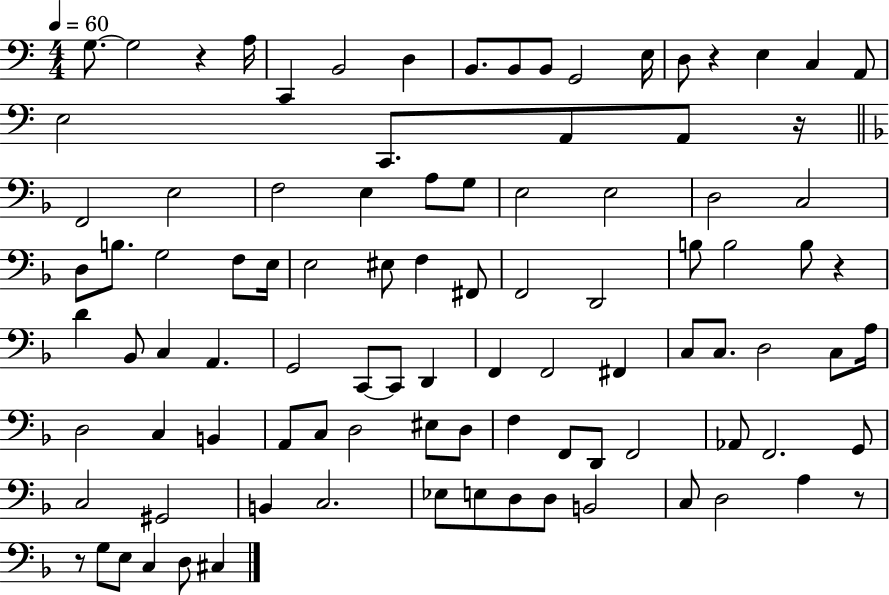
X:1
T:
M:4/4
L:1/8
Q:1/4=60
K:C clef=bass
G,3/2- G,4 z2 A,/2 | C,,2 B,,4 D,2 | B,,3/2 B,, B,, G,,4 E,/2 | D, z2 E,2 C,2 A,, |
E,4 C,,3/2 A,, A,, z/2 ||
K:Dm clef=bass
F,,4 E,4 | F,4 E,2 A, G, | E,4 E,4 | D,4 C,4 |
D, =B,3/2 G,4 F, E,/2 | E,4 ^E, F,2 ^F,, | F,,4 D,,4 | =B, =B,4 =B, z2 |
D2 B,, C,2 A,,3 | G,,4 C,,- C,, D,,2 | F,,2 F,,4 ^F,,2 | C, C,3/2 D,4 C, A,/2 |
D,4 C,2 =B,,2 | A,, C, D,4 ^E, D, | F,2 F,, D,, F,,4 | _A,, F,,6 G,, |
C,4 ^G,,4 | =B,,2 C,6 | _E, =E, D, D, =B,,4 | C, D,4 A,2 z |
z G, E, C,2 D, ^C,2 |]